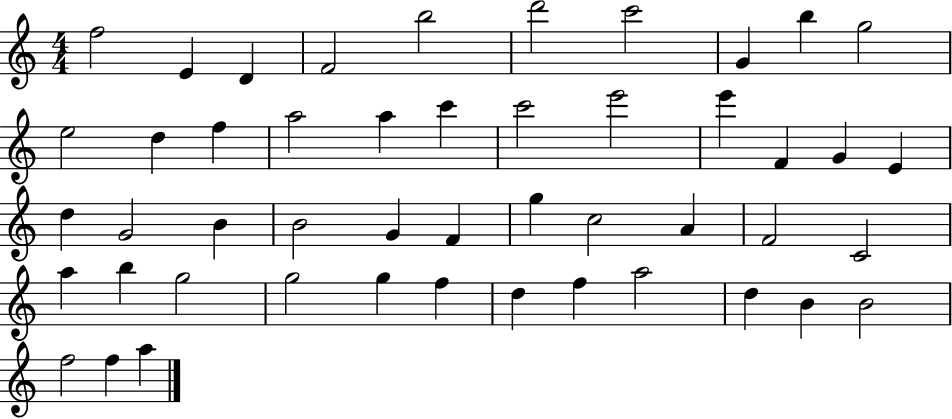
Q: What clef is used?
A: treble